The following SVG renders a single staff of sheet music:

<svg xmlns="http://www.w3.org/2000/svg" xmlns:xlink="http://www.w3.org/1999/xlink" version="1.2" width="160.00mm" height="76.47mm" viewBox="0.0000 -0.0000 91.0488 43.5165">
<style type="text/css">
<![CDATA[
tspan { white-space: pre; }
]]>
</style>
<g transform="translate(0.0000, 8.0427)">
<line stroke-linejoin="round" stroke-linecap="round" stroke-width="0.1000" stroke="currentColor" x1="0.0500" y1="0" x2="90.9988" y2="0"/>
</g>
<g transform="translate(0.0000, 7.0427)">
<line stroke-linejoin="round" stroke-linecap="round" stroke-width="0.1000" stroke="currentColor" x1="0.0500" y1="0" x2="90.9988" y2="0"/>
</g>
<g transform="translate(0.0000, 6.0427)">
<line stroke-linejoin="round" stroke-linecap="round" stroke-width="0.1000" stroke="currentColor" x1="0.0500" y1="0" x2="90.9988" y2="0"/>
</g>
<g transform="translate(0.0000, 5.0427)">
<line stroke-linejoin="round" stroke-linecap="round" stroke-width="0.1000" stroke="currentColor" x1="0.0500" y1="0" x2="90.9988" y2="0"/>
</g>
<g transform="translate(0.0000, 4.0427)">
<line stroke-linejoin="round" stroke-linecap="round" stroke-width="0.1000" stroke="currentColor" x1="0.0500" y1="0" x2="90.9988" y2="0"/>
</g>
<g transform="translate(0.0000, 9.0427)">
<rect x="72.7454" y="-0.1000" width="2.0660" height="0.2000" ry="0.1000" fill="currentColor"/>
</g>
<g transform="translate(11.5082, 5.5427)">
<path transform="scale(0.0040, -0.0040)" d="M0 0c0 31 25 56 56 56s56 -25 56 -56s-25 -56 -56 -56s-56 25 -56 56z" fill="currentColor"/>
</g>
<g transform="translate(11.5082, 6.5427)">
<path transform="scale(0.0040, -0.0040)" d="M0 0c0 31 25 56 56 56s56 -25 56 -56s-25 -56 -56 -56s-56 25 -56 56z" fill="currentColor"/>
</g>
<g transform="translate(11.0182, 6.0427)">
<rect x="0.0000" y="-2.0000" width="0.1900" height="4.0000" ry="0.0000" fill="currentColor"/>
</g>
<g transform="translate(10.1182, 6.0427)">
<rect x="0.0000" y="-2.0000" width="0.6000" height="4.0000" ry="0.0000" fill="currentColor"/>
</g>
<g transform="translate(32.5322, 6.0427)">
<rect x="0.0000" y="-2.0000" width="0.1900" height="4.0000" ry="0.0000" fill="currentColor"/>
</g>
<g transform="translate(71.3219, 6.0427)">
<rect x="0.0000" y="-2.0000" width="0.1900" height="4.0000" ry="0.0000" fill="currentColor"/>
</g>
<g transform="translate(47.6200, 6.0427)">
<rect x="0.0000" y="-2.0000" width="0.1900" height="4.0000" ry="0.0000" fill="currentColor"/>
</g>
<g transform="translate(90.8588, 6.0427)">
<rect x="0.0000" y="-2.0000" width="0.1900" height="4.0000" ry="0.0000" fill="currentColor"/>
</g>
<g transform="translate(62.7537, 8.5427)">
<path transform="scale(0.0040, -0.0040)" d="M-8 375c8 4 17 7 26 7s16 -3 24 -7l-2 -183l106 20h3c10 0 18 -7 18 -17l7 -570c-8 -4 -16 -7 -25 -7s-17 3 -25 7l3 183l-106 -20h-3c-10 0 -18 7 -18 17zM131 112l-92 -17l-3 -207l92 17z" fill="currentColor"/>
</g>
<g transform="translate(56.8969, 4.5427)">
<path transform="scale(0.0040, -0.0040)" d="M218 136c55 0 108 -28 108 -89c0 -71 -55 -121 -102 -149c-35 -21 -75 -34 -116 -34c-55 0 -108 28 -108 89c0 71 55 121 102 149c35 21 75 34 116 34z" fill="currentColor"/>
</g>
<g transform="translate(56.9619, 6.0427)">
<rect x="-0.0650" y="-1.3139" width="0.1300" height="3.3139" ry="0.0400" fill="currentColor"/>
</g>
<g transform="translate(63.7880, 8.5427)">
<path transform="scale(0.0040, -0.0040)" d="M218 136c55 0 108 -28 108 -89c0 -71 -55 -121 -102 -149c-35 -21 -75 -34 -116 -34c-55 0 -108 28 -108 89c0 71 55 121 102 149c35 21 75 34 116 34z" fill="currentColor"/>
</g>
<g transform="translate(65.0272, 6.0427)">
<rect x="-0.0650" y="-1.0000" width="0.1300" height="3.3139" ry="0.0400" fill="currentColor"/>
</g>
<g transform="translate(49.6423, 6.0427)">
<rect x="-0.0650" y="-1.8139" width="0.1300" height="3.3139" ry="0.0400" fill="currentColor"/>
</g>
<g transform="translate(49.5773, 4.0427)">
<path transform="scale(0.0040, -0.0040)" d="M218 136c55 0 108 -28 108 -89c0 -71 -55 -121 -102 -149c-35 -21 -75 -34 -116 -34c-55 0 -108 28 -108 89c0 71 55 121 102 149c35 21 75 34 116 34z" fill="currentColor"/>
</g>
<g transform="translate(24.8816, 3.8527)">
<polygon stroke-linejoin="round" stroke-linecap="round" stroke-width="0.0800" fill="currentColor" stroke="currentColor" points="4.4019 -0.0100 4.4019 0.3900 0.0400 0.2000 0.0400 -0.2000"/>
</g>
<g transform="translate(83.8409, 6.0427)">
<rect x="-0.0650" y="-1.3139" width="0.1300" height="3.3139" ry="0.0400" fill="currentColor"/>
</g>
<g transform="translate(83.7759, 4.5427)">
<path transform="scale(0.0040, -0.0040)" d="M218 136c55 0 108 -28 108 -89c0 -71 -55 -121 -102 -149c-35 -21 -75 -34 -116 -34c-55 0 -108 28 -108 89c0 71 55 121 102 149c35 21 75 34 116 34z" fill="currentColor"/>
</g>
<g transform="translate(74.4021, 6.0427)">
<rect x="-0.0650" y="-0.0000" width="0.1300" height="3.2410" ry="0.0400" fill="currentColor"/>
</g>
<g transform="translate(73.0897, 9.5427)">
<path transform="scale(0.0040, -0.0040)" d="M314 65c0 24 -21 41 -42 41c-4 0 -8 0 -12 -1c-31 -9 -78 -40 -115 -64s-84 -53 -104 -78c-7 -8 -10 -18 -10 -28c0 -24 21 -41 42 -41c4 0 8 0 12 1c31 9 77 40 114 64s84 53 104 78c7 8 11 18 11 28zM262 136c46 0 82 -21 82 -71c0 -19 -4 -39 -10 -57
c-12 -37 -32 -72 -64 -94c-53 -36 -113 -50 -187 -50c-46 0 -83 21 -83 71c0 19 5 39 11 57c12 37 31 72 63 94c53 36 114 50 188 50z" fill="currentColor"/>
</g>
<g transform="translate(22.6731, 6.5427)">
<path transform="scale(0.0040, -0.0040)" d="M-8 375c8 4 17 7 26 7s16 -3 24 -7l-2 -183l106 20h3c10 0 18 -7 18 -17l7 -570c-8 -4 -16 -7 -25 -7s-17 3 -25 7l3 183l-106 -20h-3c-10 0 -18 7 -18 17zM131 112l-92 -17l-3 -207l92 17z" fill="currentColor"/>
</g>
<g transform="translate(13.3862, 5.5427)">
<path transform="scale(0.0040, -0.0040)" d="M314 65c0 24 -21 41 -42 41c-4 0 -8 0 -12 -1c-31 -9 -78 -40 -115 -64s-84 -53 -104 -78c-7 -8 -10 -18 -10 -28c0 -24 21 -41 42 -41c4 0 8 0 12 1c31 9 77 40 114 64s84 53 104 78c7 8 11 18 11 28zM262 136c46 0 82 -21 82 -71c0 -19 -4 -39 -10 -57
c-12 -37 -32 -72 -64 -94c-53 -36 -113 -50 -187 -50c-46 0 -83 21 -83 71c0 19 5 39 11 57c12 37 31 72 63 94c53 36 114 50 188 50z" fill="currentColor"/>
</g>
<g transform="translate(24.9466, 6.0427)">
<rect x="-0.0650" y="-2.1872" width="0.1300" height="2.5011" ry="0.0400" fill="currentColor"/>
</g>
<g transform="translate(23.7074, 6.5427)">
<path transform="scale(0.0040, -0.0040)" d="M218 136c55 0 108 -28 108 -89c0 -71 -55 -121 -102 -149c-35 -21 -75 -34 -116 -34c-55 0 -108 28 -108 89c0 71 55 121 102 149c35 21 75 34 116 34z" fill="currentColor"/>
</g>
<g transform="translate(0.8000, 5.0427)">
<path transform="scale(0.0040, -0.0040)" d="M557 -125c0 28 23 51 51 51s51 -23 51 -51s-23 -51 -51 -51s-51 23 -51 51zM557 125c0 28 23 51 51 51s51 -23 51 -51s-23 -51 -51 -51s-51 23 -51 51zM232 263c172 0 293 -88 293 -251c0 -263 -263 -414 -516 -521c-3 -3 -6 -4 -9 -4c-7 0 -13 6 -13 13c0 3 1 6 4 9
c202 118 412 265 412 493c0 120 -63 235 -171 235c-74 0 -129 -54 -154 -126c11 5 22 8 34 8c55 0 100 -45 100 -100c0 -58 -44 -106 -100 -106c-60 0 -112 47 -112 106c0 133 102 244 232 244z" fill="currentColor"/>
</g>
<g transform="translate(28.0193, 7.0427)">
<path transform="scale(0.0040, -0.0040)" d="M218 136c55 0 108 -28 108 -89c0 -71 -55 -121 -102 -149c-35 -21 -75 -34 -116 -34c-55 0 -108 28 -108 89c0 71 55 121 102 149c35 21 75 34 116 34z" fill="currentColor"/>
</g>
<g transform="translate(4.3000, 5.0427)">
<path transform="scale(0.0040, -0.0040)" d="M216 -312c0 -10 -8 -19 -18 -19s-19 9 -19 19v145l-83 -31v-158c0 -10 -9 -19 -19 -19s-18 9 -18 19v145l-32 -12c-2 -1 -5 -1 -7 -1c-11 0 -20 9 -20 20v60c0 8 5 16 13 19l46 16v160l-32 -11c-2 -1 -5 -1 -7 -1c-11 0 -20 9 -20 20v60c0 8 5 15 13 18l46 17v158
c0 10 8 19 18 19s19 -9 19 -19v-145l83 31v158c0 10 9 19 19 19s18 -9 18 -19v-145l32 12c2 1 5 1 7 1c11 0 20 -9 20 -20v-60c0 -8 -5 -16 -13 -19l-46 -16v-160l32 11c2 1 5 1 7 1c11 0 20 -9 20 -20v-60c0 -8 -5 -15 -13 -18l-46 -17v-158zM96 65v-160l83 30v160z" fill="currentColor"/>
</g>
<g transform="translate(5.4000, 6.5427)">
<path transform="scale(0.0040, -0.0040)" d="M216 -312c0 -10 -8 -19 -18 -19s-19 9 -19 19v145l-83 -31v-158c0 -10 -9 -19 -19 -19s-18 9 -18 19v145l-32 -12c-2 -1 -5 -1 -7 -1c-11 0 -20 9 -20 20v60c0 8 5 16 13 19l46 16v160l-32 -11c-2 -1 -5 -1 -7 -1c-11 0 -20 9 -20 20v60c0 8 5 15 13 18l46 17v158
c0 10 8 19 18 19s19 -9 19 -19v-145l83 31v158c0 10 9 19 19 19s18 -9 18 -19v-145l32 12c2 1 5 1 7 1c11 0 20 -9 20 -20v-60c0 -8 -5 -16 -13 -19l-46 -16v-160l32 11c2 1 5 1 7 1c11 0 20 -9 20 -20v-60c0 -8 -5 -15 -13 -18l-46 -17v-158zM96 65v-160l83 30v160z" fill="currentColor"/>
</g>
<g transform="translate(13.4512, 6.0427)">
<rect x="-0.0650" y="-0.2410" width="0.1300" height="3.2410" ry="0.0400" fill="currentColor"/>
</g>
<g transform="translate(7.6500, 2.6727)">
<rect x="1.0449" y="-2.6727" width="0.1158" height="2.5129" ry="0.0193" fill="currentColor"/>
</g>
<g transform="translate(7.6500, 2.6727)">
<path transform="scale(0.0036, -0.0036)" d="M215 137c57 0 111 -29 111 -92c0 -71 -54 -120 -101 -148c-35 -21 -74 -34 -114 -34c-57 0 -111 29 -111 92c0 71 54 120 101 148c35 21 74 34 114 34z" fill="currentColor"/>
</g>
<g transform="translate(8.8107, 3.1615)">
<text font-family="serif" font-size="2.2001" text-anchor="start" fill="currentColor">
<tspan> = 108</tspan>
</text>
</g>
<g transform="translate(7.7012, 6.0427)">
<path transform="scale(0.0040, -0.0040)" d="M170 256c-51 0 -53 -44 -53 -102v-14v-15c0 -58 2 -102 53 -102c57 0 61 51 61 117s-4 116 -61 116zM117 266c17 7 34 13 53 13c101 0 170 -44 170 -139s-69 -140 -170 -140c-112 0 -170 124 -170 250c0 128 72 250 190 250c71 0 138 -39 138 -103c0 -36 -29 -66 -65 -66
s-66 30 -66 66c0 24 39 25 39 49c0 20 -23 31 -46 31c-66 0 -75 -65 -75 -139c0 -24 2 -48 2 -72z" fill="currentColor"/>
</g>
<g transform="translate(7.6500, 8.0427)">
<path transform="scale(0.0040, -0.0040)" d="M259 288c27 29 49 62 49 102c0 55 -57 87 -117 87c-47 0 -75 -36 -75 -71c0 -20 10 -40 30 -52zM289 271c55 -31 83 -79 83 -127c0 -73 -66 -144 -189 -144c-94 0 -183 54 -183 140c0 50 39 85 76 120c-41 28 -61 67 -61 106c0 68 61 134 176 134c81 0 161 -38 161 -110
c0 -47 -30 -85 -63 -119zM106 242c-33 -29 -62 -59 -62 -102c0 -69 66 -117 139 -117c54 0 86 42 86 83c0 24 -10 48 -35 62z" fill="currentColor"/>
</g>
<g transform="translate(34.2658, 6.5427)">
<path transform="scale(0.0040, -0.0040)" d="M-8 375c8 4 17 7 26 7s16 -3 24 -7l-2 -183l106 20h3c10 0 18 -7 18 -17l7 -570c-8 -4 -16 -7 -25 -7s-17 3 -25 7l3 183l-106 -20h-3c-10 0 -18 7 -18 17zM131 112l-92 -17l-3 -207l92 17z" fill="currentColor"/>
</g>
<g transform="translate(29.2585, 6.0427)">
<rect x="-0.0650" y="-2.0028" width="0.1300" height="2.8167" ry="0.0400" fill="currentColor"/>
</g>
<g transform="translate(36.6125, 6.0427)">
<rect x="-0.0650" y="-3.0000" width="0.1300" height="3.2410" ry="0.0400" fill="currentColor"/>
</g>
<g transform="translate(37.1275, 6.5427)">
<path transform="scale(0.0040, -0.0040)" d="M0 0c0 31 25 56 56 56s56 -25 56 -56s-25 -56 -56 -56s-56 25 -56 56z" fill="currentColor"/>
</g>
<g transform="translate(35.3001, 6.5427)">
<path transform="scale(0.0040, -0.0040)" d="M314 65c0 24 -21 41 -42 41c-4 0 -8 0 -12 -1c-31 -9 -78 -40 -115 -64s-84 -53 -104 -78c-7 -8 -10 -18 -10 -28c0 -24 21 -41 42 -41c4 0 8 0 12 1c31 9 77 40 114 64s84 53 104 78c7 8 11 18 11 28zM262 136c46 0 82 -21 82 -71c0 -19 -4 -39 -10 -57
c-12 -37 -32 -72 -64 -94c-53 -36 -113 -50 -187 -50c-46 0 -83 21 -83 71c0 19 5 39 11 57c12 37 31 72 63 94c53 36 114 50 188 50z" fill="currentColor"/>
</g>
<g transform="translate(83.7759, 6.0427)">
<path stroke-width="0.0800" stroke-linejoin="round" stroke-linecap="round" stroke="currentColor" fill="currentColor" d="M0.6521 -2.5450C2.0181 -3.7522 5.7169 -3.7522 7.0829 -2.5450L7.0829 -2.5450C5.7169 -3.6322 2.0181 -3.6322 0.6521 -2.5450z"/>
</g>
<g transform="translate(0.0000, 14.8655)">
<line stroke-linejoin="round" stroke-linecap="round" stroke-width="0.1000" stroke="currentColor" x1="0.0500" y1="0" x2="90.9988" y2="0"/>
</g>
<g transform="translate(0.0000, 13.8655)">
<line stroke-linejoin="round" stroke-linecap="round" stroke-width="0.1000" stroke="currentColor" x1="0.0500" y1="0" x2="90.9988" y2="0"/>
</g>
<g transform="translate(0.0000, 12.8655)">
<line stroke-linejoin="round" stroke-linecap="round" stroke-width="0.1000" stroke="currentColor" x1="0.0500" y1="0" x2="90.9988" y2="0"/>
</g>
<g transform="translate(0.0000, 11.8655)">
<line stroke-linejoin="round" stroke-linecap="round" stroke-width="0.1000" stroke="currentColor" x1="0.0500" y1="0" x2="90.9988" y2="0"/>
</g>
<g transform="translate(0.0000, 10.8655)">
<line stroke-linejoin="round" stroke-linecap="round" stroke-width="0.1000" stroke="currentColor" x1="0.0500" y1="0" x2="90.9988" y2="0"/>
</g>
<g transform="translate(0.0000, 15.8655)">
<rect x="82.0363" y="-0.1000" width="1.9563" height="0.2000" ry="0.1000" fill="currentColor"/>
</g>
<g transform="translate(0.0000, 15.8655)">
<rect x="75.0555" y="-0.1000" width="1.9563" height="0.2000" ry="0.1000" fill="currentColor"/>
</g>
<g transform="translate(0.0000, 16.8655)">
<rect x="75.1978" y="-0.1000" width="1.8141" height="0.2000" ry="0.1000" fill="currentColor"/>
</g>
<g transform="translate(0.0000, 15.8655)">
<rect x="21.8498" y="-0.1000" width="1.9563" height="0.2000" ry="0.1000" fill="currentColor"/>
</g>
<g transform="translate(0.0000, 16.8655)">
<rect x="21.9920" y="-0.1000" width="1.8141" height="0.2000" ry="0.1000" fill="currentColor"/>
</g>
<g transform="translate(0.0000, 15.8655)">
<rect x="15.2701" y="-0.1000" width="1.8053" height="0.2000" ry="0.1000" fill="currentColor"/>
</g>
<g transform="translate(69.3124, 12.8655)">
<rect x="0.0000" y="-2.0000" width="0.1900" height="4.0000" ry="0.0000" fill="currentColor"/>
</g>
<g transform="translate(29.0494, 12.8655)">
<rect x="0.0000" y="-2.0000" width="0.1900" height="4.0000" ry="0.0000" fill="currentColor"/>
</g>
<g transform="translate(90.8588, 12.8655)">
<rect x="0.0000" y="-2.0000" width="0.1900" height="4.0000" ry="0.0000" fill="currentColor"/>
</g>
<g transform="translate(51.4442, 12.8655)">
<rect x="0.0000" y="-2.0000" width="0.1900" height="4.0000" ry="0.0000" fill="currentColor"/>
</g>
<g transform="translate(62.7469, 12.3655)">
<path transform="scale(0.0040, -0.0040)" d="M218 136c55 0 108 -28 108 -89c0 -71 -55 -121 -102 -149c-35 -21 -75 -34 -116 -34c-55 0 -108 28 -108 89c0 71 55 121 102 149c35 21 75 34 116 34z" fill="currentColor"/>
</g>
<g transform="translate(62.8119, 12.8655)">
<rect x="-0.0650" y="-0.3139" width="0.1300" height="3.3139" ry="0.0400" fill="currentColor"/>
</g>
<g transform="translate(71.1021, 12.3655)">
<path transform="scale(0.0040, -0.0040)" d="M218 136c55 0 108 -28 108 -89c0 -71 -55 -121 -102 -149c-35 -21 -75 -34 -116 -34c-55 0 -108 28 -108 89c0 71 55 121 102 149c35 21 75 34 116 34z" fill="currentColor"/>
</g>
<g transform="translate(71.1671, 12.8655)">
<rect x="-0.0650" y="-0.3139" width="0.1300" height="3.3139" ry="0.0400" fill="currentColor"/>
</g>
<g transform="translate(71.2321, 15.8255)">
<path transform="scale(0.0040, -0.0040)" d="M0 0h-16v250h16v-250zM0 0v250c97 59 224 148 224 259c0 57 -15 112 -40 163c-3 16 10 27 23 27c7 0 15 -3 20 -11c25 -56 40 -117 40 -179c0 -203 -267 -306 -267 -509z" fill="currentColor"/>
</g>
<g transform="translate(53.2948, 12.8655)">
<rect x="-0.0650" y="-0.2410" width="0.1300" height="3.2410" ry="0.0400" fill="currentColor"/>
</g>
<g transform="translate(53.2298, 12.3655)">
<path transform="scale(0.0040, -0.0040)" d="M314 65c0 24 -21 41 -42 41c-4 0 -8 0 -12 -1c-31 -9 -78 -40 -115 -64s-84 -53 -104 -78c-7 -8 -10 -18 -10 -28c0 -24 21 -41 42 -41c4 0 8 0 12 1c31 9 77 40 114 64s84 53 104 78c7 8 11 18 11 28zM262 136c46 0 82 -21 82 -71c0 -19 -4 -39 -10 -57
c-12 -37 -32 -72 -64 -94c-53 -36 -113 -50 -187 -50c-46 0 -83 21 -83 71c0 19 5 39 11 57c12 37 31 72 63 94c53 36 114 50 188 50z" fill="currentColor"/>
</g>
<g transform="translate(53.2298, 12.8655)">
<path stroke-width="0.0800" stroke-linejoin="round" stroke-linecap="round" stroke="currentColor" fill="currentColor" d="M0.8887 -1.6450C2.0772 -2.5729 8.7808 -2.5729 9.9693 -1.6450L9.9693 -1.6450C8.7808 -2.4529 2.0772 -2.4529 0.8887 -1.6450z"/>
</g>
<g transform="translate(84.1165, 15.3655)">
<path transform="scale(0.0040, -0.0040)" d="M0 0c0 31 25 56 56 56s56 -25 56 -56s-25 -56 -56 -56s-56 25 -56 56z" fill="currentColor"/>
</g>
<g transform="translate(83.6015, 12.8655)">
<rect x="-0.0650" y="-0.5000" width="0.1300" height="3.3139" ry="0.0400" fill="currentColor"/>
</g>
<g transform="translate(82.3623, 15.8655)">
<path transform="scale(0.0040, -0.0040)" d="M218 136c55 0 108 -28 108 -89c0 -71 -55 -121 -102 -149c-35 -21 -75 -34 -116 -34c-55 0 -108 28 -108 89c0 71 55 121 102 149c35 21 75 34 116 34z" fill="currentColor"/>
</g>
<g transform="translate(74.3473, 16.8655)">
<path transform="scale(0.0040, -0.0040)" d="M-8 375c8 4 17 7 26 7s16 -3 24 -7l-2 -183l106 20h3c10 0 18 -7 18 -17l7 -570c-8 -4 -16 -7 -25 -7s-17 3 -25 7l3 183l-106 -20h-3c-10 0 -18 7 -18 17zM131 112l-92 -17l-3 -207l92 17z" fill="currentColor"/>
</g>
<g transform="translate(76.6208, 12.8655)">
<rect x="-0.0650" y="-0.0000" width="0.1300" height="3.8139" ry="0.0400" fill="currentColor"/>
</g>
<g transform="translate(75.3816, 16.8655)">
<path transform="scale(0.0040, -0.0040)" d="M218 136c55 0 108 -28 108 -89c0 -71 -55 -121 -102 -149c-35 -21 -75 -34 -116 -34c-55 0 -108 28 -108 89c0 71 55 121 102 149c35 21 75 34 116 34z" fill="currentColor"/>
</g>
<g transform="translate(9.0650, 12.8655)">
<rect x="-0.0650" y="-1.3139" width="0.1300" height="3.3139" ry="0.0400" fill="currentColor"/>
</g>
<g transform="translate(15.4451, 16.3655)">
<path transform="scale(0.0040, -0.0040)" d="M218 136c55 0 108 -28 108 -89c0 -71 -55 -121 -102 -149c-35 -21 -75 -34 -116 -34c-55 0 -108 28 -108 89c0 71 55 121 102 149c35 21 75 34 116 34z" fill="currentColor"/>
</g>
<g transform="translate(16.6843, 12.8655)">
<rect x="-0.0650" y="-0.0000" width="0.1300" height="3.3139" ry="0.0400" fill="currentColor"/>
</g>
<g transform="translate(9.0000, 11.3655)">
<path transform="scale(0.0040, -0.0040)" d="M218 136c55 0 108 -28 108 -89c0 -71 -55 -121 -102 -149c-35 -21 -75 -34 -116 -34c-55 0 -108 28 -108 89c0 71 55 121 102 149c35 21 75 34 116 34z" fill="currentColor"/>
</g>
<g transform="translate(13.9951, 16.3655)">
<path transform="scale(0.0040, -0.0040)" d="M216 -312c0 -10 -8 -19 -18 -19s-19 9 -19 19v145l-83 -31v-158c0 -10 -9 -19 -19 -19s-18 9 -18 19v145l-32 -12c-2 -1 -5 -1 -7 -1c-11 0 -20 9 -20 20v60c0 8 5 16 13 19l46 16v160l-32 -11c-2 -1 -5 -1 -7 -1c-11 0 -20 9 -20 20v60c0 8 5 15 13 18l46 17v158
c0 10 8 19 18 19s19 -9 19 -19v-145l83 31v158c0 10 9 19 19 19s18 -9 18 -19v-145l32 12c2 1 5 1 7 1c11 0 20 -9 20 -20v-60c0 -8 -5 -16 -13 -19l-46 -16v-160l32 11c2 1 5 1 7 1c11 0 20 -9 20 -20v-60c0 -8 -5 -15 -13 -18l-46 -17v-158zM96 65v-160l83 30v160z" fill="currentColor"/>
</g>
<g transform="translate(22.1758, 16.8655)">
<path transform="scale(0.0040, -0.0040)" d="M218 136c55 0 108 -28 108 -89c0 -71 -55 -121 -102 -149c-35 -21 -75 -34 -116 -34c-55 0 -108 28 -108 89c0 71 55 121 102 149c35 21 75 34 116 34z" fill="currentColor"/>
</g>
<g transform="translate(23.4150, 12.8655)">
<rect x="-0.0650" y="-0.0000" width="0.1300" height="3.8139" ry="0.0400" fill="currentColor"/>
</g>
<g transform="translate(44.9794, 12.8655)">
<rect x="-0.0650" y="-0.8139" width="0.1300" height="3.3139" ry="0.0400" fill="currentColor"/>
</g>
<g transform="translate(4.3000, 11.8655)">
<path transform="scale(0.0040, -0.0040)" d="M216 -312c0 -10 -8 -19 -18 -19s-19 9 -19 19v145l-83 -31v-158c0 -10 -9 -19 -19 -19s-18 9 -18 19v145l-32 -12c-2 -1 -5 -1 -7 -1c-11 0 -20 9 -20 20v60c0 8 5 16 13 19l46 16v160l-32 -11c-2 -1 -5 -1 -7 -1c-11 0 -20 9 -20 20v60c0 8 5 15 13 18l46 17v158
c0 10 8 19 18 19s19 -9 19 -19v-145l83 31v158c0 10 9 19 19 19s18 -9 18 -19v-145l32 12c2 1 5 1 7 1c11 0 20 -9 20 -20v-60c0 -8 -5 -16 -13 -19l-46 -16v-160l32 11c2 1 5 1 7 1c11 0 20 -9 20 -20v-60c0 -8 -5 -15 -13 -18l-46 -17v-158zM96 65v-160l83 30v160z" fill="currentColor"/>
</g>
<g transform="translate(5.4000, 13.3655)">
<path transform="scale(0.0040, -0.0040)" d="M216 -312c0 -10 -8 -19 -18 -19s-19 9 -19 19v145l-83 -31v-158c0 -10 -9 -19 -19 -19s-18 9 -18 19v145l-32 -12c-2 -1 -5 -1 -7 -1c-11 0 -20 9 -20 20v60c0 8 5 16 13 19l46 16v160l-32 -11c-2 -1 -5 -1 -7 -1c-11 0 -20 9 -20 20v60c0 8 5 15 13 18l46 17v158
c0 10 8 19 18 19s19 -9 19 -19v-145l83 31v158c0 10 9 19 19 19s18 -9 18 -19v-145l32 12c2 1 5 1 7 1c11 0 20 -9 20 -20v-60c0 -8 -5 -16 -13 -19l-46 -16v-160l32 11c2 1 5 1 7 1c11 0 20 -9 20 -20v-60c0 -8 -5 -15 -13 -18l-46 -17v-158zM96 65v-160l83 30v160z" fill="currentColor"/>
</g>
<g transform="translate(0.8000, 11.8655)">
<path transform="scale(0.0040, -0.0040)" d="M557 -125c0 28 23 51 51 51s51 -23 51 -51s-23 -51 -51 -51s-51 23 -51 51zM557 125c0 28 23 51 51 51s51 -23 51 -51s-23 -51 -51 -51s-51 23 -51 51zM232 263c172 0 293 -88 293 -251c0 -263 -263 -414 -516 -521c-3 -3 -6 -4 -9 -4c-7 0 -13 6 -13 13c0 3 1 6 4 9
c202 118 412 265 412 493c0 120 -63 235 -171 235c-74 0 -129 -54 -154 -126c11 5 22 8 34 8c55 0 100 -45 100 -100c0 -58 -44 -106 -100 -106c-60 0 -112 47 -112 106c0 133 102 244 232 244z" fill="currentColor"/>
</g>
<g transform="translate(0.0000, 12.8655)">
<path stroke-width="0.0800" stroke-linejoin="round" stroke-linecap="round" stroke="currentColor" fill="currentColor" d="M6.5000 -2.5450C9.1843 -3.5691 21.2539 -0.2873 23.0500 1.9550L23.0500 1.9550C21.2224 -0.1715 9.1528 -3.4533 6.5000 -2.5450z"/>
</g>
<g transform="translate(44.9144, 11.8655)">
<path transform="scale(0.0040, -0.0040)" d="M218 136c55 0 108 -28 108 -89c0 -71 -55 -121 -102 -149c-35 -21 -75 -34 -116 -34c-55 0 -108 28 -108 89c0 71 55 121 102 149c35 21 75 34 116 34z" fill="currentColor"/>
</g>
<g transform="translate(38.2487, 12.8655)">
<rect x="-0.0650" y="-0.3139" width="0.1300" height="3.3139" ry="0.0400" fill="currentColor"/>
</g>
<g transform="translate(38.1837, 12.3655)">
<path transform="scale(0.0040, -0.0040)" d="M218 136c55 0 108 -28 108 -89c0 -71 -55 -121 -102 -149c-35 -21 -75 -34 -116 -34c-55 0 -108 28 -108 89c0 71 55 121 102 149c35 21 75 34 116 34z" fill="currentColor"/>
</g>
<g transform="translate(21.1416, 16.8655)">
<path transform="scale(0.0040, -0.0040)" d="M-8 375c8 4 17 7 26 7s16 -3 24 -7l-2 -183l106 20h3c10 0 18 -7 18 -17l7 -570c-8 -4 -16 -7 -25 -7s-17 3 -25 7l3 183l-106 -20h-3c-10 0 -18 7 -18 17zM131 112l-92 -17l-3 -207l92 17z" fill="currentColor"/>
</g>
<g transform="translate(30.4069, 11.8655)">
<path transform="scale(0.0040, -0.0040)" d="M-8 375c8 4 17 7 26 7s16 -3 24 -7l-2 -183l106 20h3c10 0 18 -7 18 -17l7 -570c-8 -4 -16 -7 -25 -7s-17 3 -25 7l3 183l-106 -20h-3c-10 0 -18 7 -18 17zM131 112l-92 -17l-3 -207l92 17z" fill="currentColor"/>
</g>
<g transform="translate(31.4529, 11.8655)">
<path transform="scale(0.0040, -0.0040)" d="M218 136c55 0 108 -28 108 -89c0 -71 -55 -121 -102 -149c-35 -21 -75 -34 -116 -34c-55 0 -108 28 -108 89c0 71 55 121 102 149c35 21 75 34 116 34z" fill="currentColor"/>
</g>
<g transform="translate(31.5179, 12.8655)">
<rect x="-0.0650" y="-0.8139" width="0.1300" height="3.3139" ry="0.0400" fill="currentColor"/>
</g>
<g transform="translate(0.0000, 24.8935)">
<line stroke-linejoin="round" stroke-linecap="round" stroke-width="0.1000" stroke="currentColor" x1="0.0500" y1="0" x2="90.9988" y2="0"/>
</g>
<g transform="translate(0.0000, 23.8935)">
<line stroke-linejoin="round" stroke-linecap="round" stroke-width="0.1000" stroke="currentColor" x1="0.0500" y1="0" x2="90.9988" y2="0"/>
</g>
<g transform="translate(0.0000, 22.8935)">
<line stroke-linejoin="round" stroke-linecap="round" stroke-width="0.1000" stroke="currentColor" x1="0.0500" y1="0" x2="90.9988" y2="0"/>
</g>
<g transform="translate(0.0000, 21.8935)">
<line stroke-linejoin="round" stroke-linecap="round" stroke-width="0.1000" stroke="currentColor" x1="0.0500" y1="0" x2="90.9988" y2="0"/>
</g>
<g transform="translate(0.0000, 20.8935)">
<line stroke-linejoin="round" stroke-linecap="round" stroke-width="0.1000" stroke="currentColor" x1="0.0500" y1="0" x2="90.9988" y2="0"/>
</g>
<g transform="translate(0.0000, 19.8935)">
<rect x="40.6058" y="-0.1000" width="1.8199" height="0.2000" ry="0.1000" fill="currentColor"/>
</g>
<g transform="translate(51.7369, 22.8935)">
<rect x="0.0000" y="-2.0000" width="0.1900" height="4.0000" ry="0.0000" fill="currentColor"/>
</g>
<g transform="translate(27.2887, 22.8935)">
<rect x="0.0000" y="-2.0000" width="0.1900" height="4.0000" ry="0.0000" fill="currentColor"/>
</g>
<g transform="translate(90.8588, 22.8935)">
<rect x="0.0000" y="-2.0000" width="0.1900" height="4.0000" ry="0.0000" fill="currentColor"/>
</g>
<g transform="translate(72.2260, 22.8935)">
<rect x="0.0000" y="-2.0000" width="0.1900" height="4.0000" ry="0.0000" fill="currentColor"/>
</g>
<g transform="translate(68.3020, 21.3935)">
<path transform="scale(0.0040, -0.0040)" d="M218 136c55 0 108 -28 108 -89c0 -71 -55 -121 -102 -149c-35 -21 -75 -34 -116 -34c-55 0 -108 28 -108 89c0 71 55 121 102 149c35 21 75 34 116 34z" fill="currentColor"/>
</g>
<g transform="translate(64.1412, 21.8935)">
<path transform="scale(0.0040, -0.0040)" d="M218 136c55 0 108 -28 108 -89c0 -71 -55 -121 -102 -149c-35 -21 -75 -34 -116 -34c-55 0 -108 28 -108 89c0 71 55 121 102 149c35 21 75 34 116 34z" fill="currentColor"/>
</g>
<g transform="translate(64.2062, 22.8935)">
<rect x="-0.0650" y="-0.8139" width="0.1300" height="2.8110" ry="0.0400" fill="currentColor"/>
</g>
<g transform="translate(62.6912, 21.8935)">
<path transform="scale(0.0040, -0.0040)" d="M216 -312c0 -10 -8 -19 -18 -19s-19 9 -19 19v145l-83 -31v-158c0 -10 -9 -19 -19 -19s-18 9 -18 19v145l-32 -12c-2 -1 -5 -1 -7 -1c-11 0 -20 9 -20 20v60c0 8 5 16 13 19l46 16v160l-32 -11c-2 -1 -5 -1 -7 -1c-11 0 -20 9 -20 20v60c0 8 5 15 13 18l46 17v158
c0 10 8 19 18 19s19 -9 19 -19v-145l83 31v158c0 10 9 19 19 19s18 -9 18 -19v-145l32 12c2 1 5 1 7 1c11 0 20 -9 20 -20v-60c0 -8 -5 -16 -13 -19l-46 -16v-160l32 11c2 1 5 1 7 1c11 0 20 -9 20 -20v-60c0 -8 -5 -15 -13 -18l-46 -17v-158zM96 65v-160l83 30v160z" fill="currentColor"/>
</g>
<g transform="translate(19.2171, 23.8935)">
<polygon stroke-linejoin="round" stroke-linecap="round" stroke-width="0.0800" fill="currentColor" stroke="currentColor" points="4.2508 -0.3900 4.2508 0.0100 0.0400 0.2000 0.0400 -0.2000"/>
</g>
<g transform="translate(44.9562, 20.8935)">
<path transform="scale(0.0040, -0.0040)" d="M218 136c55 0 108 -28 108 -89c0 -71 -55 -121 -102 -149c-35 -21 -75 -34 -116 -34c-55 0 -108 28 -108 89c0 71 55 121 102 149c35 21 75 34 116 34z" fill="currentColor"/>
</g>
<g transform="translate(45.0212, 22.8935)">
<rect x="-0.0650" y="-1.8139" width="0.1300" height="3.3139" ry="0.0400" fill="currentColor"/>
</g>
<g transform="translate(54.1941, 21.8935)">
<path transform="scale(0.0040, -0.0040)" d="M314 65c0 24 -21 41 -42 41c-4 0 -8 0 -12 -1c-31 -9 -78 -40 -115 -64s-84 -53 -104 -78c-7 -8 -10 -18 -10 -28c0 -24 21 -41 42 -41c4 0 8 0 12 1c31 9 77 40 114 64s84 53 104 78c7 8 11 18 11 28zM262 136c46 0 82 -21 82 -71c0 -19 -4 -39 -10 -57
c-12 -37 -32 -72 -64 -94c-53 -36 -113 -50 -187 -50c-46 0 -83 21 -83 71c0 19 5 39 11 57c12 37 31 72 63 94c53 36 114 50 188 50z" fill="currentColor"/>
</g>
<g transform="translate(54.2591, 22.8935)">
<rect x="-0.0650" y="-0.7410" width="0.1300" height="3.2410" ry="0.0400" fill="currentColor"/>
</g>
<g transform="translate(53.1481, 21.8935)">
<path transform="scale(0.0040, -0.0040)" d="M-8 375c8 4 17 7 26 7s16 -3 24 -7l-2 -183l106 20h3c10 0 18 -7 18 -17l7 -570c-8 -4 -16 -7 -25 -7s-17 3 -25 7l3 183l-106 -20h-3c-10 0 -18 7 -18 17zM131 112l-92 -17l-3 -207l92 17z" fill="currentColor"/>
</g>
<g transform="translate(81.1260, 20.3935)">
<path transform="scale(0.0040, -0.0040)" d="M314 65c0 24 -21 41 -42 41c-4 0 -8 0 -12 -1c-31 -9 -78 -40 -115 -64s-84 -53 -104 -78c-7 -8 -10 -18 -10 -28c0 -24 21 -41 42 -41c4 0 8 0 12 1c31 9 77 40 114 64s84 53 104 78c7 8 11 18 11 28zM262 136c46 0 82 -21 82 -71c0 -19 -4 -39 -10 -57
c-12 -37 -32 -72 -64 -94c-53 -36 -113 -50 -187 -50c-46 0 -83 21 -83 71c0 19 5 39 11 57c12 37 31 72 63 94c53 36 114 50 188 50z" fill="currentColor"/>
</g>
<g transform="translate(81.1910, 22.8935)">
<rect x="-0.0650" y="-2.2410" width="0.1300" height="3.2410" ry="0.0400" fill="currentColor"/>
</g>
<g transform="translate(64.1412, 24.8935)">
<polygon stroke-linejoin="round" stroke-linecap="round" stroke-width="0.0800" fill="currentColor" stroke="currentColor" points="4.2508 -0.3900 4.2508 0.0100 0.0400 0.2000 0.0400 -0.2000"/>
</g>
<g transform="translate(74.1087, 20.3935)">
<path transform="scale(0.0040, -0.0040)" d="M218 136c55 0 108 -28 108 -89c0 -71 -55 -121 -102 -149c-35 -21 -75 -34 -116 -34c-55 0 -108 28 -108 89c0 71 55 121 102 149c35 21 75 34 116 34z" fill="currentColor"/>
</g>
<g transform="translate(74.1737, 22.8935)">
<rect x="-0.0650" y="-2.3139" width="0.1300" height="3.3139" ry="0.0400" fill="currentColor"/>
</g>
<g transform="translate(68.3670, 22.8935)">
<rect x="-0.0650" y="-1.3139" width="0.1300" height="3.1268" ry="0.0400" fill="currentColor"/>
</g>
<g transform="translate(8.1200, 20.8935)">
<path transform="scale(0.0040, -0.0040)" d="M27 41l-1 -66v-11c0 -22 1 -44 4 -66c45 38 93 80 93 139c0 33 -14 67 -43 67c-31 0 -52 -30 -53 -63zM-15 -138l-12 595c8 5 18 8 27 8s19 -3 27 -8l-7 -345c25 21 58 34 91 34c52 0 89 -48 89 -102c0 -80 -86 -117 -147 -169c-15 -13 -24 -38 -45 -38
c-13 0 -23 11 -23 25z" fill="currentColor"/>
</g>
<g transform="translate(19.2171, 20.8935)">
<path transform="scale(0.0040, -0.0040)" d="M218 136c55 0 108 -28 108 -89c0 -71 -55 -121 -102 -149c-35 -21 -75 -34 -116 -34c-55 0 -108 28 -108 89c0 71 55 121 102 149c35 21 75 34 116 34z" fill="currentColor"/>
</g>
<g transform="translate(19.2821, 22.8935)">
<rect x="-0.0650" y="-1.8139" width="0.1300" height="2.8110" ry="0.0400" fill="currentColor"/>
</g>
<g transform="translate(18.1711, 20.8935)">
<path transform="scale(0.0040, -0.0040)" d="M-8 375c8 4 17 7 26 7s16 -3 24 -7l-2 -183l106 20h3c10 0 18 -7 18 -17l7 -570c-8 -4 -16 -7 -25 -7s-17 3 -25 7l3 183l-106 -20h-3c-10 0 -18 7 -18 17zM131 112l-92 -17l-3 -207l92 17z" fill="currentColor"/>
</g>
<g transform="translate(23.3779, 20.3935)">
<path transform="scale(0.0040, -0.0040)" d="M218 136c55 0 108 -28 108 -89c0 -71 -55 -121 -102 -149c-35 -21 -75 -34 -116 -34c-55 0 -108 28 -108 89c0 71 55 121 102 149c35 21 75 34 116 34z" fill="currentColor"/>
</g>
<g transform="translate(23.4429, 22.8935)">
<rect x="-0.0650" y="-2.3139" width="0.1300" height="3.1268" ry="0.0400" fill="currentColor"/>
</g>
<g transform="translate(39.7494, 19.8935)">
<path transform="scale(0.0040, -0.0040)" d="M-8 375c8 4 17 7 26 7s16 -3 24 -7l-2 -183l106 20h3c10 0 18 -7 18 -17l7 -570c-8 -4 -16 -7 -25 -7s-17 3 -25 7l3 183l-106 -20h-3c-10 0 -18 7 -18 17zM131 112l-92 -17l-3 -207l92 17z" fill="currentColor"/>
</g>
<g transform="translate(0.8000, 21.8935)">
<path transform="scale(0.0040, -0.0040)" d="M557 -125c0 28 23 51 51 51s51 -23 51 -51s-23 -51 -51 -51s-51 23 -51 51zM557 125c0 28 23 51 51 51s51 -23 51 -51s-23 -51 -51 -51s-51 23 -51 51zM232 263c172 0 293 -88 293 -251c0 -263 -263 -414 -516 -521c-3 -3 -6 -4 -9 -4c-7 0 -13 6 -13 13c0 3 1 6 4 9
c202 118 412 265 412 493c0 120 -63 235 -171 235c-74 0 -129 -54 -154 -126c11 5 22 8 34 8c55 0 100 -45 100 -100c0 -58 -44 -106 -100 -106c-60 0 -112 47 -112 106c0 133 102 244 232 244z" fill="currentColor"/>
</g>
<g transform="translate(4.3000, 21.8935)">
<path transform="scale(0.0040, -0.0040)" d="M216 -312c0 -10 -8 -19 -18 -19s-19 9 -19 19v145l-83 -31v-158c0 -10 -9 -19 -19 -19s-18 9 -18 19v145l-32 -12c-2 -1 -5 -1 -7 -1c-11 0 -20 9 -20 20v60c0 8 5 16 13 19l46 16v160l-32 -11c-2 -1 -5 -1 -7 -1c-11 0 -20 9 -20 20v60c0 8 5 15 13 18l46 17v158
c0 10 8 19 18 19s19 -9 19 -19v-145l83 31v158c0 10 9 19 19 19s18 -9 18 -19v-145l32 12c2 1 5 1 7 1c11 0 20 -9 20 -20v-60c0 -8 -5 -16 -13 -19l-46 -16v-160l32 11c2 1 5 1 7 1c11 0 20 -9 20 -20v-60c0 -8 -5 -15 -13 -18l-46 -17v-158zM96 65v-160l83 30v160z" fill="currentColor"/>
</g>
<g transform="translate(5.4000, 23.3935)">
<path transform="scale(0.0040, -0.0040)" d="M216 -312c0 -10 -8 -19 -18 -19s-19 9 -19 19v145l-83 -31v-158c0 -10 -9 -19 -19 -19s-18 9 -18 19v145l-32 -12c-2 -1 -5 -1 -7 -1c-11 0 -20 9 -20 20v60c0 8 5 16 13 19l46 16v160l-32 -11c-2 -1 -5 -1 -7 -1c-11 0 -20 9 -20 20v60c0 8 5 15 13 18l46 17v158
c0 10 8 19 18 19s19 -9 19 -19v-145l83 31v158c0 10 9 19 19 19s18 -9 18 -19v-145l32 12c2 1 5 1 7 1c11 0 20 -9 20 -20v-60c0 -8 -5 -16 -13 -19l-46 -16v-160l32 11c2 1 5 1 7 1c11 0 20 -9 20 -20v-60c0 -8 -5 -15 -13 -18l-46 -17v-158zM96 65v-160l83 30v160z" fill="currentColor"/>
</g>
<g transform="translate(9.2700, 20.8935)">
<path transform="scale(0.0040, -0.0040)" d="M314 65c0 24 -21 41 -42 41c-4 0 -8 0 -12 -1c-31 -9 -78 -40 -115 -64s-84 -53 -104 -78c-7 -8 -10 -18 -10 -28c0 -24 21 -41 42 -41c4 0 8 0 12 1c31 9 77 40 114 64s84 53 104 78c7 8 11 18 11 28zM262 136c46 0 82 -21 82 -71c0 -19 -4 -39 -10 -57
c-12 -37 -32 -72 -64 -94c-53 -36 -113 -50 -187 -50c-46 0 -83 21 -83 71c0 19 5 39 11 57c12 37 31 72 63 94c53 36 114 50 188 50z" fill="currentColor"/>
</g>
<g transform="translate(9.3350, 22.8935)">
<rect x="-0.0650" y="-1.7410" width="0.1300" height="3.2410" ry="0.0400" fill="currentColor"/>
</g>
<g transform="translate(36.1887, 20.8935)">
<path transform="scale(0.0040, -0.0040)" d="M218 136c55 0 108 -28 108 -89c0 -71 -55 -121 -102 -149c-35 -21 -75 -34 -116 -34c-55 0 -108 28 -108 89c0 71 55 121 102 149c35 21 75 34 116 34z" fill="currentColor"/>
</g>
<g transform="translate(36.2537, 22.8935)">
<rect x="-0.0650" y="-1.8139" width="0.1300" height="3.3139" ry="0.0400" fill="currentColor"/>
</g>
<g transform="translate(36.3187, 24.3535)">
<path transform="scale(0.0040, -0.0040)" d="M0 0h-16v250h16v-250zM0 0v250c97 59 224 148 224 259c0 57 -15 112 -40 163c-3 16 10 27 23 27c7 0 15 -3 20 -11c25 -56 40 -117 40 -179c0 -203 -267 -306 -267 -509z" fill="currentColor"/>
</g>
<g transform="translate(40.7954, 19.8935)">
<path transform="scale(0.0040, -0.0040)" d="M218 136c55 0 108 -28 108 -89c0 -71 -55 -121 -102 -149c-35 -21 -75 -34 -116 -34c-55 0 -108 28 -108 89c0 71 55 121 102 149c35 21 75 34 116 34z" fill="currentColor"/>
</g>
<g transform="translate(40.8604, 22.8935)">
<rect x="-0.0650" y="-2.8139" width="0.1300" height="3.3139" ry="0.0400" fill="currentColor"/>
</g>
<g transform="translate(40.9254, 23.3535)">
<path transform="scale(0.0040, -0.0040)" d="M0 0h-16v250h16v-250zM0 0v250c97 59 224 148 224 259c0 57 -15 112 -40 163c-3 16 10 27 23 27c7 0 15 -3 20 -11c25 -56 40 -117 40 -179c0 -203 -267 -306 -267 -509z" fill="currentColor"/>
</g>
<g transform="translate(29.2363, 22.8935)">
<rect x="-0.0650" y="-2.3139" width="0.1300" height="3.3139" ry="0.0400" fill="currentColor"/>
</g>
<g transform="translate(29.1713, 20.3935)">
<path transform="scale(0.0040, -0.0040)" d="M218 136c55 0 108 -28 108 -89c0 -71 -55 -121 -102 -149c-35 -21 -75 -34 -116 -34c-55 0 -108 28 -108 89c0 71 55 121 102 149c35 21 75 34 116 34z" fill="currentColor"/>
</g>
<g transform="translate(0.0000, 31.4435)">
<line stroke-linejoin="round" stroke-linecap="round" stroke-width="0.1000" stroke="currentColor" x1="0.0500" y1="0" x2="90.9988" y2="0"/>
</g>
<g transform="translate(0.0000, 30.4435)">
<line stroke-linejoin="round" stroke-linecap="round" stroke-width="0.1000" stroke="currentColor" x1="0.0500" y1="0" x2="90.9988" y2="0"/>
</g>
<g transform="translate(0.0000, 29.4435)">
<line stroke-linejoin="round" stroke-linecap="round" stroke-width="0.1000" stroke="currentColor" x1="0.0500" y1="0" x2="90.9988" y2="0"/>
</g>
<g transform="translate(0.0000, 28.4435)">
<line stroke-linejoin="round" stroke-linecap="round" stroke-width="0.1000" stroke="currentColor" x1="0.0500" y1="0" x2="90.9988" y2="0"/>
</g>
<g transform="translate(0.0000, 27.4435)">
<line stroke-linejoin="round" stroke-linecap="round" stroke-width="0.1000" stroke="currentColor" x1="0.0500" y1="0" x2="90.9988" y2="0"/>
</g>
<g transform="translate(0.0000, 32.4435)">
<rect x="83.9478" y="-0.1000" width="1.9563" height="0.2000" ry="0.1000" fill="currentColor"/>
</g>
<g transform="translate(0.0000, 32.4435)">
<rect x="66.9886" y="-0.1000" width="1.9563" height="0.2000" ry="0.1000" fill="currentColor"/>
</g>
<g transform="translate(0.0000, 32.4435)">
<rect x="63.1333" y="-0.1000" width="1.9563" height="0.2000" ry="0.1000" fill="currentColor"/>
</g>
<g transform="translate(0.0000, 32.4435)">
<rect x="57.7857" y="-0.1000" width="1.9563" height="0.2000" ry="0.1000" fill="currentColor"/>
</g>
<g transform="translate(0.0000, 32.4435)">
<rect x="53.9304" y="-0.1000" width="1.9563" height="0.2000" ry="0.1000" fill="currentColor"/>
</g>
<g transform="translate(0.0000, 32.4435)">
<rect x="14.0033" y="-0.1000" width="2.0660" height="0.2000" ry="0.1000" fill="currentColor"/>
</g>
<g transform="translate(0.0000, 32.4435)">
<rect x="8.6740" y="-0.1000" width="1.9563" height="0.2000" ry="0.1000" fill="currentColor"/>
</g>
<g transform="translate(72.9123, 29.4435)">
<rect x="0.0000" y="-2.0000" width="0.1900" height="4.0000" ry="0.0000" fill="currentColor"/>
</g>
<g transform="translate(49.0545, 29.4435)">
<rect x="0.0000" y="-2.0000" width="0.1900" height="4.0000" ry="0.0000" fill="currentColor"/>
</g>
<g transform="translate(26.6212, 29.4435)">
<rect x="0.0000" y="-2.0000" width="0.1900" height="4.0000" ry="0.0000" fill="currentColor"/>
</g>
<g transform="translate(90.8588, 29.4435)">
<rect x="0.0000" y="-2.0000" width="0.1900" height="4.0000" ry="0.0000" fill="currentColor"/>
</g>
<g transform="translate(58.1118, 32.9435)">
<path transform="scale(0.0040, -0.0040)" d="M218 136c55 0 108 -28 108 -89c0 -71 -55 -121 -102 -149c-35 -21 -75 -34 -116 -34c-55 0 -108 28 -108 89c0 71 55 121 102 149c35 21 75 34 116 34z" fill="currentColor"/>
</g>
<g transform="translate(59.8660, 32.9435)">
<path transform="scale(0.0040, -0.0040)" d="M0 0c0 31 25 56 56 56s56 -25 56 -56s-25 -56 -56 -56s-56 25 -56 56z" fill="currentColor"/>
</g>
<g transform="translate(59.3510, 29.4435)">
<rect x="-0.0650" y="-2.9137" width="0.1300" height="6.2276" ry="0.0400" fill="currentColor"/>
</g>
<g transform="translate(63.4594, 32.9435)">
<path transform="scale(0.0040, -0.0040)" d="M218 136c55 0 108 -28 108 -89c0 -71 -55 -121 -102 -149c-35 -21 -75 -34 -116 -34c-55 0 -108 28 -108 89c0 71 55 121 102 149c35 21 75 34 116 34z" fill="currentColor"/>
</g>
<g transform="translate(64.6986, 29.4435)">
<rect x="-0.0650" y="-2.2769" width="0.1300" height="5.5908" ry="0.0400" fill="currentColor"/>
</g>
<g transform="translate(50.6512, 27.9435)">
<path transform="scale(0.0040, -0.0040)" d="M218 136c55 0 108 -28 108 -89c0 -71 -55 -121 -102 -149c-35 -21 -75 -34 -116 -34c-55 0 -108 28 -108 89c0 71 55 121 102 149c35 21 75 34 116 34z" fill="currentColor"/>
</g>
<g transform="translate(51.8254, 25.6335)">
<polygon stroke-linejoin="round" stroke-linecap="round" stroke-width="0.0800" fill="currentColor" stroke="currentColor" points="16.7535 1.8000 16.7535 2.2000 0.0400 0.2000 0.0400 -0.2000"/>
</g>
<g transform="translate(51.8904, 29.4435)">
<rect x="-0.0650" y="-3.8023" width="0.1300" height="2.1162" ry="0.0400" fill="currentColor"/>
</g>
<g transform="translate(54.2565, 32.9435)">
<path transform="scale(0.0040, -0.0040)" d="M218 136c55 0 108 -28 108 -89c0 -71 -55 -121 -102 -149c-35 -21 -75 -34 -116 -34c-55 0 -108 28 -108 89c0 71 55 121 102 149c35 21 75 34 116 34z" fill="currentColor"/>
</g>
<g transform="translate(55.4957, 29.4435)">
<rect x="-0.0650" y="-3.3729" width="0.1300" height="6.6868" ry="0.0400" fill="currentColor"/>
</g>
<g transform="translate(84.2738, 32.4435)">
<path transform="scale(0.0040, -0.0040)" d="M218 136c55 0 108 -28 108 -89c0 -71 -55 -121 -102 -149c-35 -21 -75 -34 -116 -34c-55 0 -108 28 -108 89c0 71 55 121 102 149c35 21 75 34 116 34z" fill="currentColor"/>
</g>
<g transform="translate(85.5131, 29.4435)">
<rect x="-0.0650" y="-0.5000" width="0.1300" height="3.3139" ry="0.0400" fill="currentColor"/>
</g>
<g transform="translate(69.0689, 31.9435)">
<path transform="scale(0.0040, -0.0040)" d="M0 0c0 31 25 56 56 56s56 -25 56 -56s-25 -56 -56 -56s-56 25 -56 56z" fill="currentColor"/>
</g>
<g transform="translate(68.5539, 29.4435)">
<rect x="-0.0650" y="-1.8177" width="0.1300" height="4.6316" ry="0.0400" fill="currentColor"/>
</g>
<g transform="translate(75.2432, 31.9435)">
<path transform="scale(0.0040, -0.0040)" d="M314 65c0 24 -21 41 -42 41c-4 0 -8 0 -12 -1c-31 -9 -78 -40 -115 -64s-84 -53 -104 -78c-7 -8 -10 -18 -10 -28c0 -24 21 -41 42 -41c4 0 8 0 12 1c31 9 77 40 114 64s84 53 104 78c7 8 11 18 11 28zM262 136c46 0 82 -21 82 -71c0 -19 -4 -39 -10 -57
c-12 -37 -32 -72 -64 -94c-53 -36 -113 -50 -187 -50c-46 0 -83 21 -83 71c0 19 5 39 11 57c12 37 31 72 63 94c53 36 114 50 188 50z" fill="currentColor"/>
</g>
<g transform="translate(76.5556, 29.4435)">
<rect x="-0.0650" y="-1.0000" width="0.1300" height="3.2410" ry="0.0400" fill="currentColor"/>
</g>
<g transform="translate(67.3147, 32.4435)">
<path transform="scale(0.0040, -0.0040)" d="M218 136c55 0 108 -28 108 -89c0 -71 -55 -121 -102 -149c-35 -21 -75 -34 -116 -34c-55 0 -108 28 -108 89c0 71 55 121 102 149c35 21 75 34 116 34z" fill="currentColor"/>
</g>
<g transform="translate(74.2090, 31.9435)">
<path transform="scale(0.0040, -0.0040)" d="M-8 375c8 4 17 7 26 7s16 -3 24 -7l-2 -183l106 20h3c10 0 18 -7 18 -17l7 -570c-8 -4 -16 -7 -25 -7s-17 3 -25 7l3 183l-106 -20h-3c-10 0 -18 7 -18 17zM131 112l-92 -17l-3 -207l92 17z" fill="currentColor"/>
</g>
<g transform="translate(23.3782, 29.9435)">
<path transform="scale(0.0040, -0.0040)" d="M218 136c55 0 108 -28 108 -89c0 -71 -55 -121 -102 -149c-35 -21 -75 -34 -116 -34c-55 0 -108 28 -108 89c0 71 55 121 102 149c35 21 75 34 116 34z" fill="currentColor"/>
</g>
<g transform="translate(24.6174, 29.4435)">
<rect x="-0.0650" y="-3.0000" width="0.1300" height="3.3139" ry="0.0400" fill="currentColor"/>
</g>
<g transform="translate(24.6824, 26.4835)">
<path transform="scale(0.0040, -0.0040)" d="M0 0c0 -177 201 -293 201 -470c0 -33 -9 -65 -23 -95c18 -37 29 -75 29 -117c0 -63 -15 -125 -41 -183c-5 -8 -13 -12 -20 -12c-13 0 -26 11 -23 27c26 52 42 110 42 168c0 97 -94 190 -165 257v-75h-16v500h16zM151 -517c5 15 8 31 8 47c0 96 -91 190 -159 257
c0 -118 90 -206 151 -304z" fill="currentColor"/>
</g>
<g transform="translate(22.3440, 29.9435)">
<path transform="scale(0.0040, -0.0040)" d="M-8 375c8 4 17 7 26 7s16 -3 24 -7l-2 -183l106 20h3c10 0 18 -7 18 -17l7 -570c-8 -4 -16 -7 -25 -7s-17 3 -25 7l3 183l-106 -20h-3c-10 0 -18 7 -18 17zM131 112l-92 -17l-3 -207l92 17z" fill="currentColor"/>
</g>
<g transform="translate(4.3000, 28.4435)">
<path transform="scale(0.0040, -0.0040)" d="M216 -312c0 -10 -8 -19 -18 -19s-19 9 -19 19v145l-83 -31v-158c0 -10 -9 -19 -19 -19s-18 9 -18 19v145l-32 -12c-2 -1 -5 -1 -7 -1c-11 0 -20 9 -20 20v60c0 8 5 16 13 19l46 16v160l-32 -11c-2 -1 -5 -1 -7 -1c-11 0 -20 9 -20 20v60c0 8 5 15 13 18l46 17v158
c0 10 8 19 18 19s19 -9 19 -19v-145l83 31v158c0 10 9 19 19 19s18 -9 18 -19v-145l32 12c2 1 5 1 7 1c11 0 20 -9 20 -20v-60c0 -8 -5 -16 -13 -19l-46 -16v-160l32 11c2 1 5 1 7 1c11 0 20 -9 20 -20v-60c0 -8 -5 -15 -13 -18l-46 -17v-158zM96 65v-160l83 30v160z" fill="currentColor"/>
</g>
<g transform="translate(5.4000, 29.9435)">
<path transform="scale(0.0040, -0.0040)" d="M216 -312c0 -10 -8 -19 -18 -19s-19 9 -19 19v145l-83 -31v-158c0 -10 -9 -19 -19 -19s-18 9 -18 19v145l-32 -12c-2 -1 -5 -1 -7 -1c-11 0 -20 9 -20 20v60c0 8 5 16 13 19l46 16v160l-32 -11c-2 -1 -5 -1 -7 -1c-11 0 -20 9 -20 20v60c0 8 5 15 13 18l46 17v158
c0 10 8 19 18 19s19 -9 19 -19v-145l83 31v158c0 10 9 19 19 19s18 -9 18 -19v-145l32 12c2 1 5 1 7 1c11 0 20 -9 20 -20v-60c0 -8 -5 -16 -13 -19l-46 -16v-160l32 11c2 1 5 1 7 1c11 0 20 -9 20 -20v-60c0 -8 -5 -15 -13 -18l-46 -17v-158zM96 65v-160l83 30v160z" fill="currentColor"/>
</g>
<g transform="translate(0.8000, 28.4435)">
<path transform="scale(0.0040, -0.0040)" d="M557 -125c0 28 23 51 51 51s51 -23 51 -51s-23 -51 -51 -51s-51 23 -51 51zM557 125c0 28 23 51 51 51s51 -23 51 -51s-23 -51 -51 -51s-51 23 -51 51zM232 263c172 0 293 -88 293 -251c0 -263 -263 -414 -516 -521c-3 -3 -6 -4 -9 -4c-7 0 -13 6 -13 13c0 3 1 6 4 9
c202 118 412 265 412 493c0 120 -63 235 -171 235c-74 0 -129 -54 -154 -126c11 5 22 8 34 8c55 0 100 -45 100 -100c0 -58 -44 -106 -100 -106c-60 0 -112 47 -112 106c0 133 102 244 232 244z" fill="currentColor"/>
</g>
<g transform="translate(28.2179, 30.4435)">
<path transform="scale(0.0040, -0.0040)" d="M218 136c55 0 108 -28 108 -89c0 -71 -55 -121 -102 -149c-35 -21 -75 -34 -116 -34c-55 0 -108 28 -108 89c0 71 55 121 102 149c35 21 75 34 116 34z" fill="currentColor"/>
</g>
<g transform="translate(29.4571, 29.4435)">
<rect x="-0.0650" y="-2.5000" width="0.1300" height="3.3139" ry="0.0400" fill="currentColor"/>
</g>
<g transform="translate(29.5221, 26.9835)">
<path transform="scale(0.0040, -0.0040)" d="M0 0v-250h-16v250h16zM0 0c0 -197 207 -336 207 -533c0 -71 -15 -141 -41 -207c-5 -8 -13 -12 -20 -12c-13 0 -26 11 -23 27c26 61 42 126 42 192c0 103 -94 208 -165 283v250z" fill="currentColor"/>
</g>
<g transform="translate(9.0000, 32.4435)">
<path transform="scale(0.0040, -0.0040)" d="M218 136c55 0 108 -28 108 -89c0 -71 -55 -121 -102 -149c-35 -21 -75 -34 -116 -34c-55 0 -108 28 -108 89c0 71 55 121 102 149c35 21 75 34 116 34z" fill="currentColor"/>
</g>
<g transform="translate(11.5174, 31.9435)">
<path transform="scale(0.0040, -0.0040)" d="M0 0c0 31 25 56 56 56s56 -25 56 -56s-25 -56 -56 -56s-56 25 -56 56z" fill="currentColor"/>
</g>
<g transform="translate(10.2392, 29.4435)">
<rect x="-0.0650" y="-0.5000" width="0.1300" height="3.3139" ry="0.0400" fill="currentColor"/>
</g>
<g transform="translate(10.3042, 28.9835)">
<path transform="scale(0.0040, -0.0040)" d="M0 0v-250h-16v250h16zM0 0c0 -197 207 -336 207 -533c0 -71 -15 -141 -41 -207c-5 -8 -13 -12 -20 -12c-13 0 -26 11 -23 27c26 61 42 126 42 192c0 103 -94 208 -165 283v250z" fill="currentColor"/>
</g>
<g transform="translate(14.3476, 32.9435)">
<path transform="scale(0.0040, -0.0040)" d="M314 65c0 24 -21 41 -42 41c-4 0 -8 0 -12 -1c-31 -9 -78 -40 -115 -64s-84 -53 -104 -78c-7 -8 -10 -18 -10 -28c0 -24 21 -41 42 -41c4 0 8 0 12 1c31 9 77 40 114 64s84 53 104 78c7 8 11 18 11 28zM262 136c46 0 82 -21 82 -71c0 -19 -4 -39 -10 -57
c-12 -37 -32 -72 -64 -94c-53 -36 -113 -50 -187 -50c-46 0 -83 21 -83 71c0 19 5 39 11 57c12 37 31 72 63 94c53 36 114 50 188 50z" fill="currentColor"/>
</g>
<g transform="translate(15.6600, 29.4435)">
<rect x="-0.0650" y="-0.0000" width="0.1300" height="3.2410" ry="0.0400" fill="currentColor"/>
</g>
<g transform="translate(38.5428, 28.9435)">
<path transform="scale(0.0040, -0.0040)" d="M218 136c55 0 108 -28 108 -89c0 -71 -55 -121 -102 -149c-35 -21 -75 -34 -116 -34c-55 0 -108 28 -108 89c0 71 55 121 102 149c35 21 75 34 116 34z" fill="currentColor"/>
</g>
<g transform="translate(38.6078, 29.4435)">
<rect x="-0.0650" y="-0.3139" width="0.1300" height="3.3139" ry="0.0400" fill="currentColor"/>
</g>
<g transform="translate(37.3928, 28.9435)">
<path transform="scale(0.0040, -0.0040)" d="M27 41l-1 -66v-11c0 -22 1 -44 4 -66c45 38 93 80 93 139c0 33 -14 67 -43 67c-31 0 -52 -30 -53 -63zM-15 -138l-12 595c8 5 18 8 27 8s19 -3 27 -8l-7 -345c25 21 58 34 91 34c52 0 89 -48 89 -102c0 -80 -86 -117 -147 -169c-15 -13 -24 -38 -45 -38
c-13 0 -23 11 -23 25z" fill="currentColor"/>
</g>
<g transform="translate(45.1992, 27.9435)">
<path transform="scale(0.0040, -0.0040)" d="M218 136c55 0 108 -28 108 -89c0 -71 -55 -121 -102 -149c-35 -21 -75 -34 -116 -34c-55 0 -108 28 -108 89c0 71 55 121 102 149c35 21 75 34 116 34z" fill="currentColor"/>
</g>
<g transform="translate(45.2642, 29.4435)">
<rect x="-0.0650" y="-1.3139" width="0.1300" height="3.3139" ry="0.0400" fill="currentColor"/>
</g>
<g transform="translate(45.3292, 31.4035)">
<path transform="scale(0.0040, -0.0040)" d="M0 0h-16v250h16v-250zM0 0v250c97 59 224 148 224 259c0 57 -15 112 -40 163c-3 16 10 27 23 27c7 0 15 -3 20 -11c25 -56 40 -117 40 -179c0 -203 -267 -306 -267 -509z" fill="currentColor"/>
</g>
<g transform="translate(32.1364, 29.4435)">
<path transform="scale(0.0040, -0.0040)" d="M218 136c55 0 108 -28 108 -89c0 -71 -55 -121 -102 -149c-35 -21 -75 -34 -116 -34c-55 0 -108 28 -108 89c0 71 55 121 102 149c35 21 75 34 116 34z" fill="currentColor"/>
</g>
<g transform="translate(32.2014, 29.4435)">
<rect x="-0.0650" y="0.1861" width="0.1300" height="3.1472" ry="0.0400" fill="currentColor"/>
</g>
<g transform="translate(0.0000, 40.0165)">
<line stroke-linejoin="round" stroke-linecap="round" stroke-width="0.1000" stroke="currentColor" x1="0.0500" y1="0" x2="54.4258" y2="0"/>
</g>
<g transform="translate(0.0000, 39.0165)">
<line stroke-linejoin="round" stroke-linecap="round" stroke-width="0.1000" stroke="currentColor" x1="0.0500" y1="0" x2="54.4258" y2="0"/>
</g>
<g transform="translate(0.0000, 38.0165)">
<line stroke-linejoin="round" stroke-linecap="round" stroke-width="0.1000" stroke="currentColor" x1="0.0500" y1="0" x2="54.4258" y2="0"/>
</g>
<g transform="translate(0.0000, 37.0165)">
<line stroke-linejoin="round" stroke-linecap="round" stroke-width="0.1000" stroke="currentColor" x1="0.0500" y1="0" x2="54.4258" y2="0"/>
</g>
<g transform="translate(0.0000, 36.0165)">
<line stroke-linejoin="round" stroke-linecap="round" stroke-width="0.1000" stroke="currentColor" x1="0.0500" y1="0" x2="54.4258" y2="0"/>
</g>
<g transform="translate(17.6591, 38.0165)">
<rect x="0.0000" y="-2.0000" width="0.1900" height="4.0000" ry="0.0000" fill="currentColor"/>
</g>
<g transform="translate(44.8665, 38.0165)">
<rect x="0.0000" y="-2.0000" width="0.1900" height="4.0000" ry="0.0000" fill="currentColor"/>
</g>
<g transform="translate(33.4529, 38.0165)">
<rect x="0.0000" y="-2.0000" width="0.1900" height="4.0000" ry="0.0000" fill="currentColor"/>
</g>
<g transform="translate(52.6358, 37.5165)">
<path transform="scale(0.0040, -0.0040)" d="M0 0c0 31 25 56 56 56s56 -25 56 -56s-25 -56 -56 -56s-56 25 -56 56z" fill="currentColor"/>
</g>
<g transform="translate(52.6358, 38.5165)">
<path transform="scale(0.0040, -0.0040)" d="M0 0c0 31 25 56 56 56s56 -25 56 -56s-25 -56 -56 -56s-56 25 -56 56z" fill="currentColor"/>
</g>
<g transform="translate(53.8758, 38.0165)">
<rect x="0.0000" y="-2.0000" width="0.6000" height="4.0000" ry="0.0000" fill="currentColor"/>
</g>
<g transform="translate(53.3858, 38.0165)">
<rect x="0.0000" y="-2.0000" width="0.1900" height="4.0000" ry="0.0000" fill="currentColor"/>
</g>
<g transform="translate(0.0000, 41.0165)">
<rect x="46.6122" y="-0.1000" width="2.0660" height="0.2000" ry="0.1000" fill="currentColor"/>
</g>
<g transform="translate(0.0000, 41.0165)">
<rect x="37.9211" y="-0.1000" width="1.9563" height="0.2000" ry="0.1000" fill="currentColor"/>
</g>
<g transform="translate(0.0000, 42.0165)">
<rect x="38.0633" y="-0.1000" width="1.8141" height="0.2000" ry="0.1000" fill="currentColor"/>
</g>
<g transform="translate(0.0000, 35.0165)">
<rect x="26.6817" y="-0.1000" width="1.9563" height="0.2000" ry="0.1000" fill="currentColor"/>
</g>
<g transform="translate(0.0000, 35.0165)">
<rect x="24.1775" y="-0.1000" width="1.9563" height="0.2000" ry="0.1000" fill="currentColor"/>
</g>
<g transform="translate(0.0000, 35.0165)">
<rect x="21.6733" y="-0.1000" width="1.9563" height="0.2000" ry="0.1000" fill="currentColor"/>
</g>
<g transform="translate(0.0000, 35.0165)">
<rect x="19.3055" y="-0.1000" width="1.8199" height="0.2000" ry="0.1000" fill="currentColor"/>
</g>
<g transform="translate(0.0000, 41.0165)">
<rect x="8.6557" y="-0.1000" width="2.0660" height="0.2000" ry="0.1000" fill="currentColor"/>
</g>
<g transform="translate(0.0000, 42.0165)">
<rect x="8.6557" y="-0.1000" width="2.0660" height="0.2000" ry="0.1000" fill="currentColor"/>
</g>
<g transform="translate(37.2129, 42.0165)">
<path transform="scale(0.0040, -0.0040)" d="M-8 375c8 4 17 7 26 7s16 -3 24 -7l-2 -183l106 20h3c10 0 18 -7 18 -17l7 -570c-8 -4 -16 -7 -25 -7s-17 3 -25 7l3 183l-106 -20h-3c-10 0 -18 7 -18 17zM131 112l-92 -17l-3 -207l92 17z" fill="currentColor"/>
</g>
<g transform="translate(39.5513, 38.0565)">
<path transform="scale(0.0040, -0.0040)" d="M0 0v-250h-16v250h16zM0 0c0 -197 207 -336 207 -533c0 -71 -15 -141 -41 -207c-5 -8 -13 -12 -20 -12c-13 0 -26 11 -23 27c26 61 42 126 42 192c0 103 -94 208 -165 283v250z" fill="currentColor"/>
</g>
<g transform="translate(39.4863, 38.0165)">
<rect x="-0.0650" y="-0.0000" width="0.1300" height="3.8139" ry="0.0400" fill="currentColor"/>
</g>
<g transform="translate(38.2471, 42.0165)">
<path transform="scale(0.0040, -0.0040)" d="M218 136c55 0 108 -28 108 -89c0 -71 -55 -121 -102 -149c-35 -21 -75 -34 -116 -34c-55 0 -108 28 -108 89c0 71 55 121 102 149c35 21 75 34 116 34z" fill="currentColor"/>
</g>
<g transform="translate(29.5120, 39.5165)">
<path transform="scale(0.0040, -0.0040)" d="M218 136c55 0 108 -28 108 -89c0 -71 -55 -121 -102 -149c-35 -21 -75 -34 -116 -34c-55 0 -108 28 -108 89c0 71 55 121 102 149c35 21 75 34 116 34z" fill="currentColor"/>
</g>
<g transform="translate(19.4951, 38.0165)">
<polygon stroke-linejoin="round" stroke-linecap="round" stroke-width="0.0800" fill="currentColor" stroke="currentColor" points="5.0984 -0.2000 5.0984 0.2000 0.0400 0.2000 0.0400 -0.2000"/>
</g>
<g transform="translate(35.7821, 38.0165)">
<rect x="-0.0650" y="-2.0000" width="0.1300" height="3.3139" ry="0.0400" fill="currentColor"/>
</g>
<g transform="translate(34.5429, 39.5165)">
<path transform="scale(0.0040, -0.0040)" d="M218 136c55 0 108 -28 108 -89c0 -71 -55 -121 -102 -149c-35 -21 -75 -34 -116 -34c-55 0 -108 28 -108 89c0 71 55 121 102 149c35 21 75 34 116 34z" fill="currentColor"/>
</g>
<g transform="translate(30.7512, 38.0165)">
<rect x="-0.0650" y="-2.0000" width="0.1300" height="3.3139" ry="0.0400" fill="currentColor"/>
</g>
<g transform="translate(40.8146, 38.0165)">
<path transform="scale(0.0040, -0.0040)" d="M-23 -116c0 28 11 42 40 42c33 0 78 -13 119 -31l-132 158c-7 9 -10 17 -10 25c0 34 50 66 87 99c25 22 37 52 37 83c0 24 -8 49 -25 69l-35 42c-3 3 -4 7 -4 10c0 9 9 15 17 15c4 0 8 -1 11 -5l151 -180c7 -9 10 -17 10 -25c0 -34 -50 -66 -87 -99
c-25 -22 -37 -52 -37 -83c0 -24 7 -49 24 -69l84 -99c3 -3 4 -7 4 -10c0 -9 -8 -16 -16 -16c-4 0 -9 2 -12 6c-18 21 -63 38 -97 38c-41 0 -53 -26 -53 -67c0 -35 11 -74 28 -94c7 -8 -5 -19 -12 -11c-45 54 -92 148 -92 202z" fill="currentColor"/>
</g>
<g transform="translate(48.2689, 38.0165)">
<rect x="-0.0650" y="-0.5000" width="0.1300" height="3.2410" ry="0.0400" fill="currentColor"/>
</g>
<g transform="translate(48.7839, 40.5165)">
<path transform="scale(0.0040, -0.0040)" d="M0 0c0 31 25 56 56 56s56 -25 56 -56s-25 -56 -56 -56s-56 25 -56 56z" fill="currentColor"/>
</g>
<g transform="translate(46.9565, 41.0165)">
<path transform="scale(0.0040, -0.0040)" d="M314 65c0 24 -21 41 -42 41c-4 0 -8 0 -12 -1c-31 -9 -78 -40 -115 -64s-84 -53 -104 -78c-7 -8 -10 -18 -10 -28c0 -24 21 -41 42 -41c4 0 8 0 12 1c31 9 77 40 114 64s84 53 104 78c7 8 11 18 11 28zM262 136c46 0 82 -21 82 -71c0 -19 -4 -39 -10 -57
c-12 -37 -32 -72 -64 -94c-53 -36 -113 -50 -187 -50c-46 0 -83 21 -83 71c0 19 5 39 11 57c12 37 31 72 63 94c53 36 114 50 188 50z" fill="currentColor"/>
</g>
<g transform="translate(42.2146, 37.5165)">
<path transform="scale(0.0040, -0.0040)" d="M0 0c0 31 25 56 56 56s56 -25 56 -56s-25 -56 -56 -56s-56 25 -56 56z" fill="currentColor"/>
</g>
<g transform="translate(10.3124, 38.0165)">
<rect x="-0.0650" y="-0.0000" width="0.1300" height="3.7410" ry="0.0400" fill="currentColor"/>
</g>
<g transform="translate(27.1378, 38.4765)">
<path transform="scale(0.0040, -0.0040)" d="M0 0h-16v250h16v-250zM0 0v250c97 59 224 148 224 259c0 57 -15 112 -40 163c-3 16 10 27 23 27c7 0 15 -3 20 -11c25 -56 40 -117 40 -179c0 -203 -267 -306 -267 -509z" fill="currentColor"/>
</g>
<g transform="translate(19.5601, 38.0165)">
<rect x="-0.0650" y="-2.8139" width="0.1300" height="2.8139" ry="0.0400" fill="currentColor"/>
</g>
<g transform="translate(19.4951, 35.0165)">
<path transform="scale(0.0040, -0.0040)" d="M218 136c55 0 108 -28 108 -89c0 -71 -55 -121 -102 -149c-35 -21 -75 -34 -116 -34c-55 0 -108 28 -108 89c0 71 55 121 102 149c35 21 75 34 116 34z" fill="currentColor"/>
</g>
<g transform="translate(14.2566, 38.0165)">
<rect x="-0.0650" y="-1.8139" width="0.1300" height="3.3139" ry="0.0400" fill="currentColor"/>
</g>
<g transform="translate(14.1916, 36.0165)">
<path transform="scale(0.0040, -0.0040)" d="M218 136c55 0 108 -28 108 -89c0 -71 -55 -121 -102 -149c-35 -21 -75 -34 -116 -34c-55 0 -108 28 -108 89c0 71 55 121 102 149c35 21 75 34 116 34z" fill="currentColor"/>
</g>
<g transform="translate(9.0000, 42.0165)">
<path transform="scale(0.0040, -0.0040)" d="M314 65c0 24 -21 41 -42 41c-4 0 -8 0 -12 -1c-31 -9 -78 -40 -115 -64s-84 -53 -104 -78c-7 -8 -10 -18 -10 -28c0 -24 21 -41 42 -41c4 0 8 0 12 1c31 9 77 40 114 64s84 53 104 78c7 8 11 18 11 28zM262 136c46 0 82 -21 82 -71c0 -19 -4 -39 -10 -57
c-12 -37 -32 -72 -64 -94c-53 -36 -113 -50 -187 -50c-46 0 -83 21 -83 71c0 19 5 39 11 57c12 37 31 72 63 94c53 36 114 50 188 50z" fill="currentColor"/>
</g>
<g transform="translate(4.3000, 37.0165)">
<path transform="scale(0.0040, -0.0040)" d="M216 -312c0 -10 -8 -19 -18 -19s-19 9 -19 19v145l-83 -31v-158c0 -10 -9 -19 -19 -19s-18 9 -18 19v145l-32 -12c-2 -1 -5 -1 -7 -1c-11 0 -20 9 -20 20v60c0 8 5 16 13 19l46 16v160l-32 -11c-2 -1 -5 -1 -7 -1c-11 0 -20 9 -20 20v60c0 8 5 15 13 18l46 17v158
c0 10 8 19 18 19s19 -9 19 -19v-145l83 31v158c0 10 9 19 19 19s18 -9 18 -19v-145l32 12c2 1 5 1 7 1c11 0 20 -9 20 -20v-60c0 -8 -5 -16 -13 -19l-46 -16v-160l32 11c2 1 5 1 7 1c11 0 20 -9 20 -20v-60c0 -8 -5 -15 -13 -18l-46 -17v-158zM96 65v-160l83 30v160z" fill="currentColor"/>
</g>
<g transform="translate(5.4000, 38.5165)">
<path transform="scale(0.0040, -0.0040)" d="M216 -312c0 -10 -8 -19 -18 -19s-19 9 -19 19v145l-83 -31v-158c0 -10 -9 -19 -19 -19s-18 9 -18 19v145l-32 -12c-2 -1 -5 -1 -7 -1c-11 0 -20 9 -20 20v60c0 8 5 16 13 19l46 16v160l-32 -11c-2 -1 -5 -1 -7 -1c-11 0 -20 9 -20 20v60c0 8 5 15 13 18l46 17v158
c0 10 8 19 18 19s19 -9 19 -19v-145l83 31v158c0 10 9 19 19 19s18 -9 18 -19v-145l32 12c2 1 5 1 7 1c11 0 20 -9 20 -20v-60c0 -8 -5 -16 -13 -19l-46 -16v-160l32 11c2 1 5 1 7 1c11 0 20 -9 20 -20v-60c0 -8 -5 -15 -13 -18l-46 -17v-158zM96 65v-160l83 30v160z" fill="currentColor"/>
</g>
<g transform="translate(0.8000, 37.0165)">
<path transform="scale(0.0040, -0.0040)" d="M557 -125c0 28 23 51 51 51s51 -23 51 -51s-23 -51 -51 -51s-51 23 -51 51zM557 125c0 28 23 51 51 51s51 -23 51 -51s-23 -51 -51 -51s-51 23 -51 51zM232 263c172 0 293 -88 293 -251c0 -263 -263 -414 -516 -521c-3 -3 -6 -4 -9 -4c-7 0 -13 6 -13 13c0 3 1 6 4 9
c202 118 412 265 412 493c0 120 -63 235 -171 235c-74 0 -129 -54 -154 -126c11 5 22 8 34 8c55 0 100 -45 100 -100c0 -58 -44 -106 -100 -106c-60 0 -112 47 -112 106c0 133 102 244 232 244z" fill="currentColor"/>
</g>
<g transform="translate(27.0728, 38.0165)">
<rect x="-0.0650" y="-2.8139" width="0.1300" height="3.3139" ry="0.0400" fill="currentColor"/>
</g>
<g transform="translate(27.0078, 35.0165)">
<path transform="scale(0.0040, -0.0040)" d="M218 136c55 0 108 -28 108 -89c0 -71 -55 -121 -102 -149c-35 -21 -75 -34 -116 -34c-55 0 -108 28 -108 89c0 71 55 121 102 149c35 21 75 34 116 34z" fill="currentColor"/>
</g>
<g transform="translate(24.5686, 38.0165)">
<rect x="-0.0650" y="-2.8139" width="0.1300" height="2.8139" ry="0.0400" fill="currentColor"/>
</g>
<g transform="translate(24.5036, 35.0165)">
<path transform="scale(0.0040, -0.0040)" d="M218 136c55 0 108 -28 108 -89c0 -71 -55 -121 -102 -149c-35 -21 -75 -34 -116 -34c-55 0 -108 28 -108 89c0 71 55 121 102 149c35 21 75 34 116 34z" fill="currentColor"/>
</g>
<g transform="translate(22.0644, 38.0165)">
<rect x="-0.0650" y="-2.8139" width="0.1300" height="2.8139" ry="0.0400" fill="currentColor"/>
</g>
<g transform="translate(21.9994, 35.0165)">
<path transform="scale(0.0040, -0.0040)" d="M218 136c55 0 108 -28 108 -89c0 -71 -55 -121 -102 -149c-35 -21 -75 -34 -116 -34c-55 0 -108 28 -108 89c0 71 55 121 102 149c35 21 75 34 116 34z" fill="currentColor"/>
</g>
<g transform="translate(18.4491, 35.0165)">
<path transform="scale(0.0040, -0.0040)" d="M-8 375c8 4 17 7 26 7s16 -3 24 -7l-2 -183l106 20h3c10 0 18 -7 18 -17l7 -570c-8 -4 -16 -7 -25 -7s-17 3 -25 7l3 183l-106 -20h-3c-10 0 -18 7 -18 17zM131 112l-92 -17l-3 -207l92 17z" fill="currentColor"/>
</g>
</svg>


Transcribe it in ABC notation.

X:1
T:
M:6/8
L:1/8
Q:1/4=108
K:D clef=bass
|: E,4 =C, B,, | =C,6 | A,2 G,2 =F,,2 | D,,4 (G,2 |
G,2 ^D,,2 =C,,2) | =F,2 E,2 =F,2 | E,4- E,2 | E, =C,,2 E,,3 |
_A,4 =A, B, | B,2 A, =C A,2 | =F,4 ^F, G, | B,2 B,4 |
E,,3/2 D,,4 =C,/2 | B,, D,2 _E,2 G, | G, D,, D,,3/2 D,, E,,3/2 | =F,,4 E,,2 |
C,,4 A,2 | =C =C =C =C A,,2 | A,,2 =C,, z3 | E,,6 :|